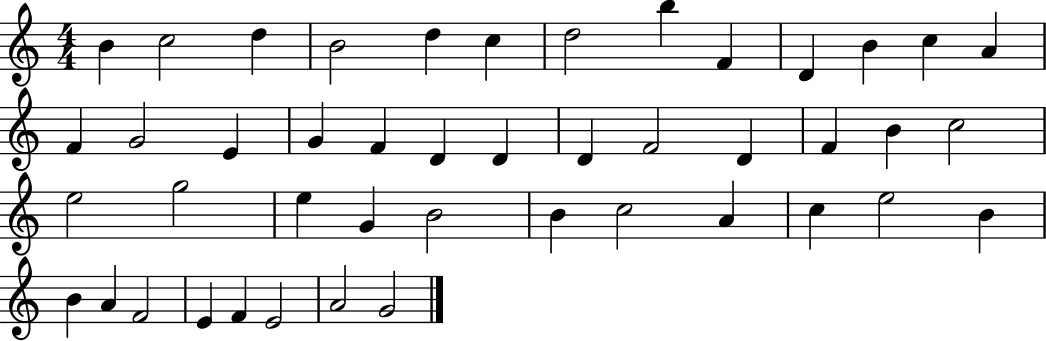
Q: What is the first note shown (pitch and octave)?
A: B4